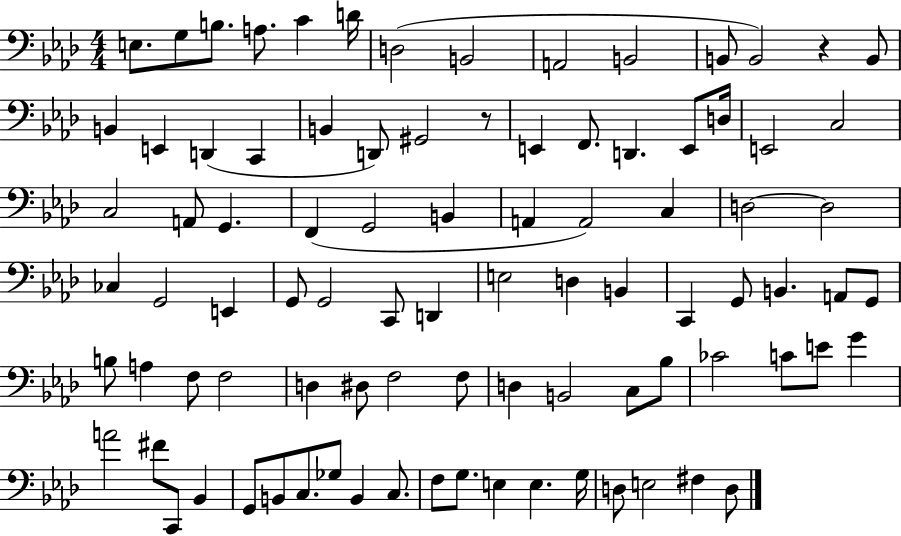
E3/e. G3/e B3/e. A3/e. C4/q D4/s D3/h B2/h A2/h B2/h B2/e B2/h R/q B2/e B2/q E2/q D2/q C2/q B2/q D2/e G#2/h R/e E2/q F2/e. D2/q. E2/e D3/s E2/h C3/h C3/h A2/e G2/q. F2/q G2/h B2/q A2/q A2/h C3/q D3/h D3/h Cb3/q G2/h E2/q G2/e G2/h C2/e D2/q E3/h D3/q B2/q C2/q G2/e B2/q. A2/e G2/e B3/e A3/q F3/e F3/h D3/q D#3/e F3/h F3/e D3/q B2/h C3/e Bb3/e Cb4/h C4/e E4/e G4/q A4/h F#4/e C2/e Bb2/q G2/e B2/e C3/e. Gb3/e B2/q C3/e. F3/e G3/e. E3/q E3/q. G3/s D3/e E3/h F#3/q D3/e